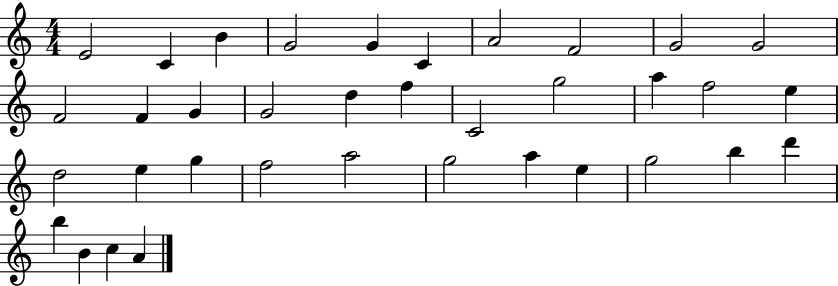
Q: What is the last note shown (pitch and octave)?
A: A4